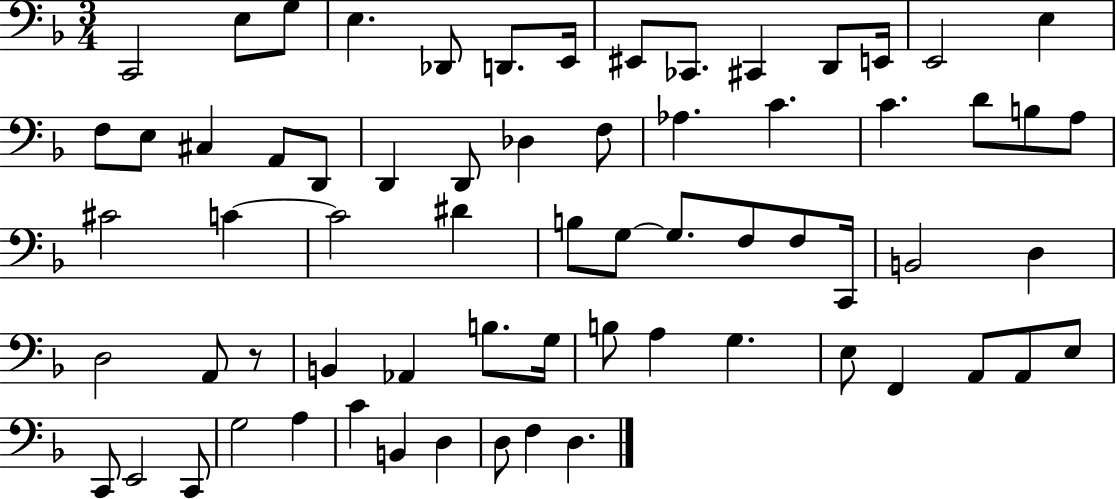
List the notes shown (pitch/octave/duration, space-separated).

C2/h E3/e G3/e E3/q. Db2/e D2/e. E2/s E#2/e Cb2/e. C#2/q D2/e E2/s E2/h E3/q F3/e E3/e C#3/q A2/e D2/e D2/q D2/e Db3/q F3/e Ab3/q. C4/q. C4/q. D4/e B3/e A3/e C#4/h C4/q C4/h D#4/q B3/e G3/e G3/e. F3/e F3/e C2/s B2/h D3/q D3/h A2/e R/e B2/q Ab2/q B3/e. G3/s B3/e A3/q G3/q. E3/e F2/q A2/e A2/e E3/e C2/e E2/h C2/e G3/h A3/q C4/q B2/q D3/q D3/e F3/q D3/q.